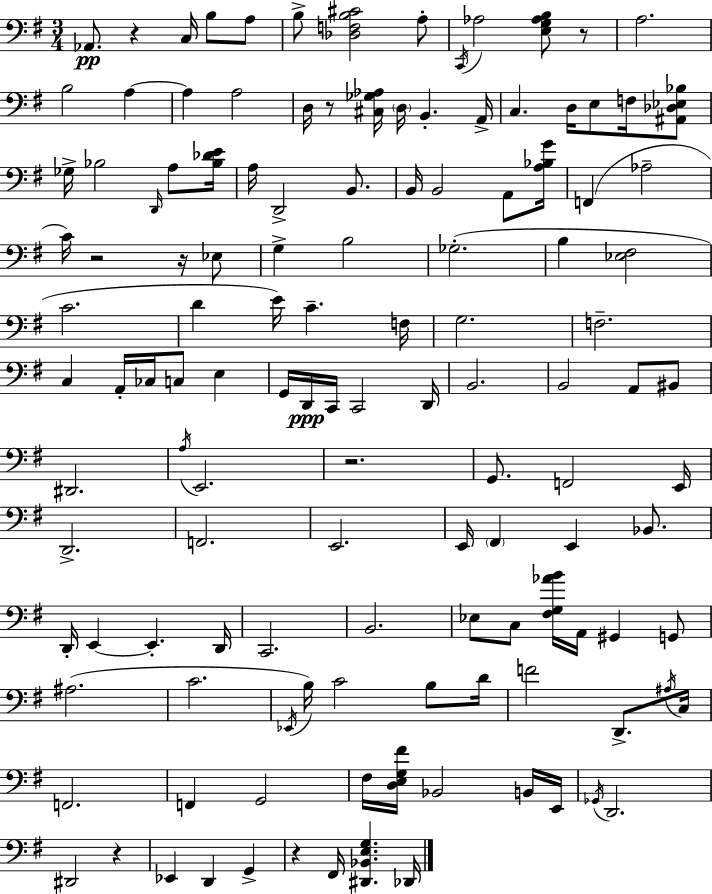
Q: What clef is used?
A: bass